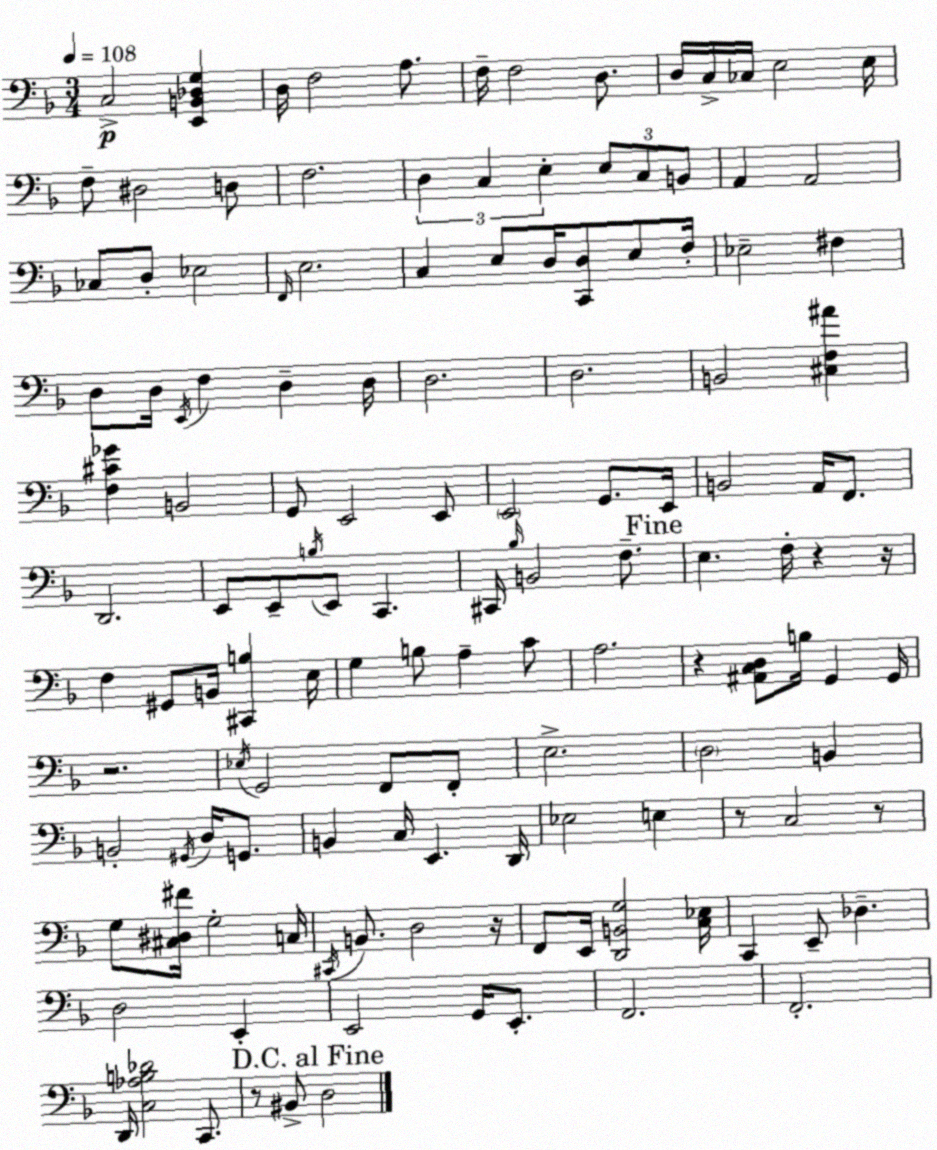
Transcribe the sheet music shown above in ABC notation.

X:1
T:
M:3/4
L:1/8
Q:1/4=108
K:Dm clef=bass
!p!!accent!C,4 [E,,=B,,_D,G,]2 | D,/2 F,4 A,3/2 | !tenuto!F,/2 F,4 D,3/2 | D,/2 !accent!C,/2 _C,/2 E,4 E,/2 |
!tenuto!F, ^D,4 =D, | F,6 | (3D,2 C,2 .E,2 (3E, C, =B,, | A,,2 A,,4 |
_C, .D, _E,4 | {F,,/2} E,6 | C,2 E, D,/2 [C,,D,] E, .F,/2 | !tenuto!_E,4 ^F,2 |
D, D,/2 {/E,,/2} F,2 !tenuto!D,2 D,/2 | D,6 | D,6 | =B,,4 [^C,F,^A]2 |
[F,^C_G]2 =B,,4 | G,, E,,4 E,, | E,,4 G,,3/2 E,,/2 | =B,,4 A,,/2 F,,3/2 |
D,,6 | E,, !tenuto!E,, {/=B,/2} E,, C,,3 | ^C,,/2 {B,/2} =B,,4 !tenuto!F,3/2 "^Fine"| E,3 .F,/2 z2 z/2 |
F,2 ^G,, =B,,/2 [^C,,=B,]2 E,/2 | G,2 =B, !tenuto!A,2 C | A,6 | z2 [^A,,C,D,] =B,/2 G,,2 G,,/2 |
z6 | {/_E,/2} G,,4 F,, .F,, | !accent!E,6 | D,4 =B,,2 |
.=B,,4 {/^G,,/2} D,/2 =G,,3/2 | =B,,2 C,/2 E,,3 D,,/2 | _E,4 =E,2 | z C,4 z |
G, [^C,^D,^F]/2 .G,4 =C,/2 | {/^C,,/2} =B,,3/2 D,4 z/2 | F,, E,,/2 [D,,=B,,G,]4 [C,_E,]/2 | C,,2 !tenuto!E,, !tenuto!_D,3 |
D,4 .E,,2 | E,,4 G,,/2 .E,,3/2 | F,,6 | .F,,6 |
D,,/2 [C,_A,=B,_D]4 C,,3/2 | z !accent!^B,, D,4 "^D.C. al Fine"|]